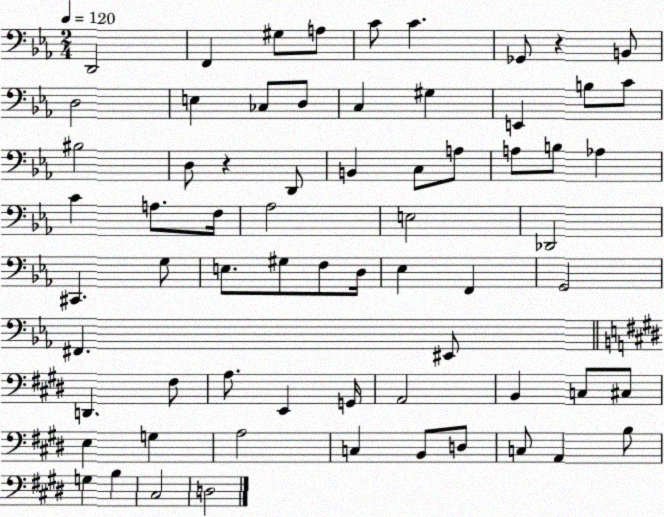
X:1
T:
M:2/4
L:1/8
Q:1/4=120
K:Eb clef=bass
D,,4 | F,,2 ^G, =A, | C C3 | _G,, z2 =B,, |
D,4 | =E,2 _C, D, | C,2 ^G,2 | =E,,2 =B, C |
^B,4 | D, z2 D,, | =B,,2 C, =A, | =A, =B, _A,2 |
C2 =A,3/2 F,/2 | A,4 | =E,4 | _D,,4 |
^C,,3 G, | =E,3/2 ^G, F, D,/2 | E,2 F,,2 | G,,4 |
^F,,3 ^E,, ||
K:E clef=bass
=D,,3 F, | A,3/2 E,,2 =G,,/2 | A,,4 | B,,2 =C, ^C, |
E,2 =G,2 | A,4 | =C,2 B,, =D, | =C, A,,2 B, |
=G,2 B,2 | C,4 | =D,4 |]